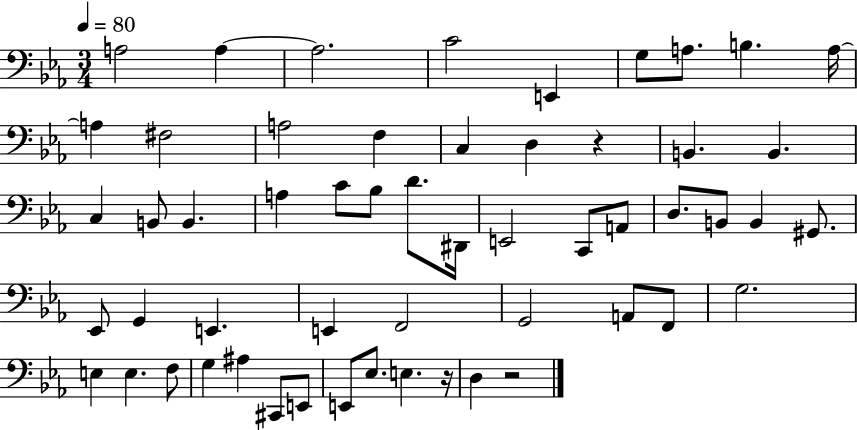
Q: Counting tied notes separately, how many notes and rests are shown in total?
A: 55